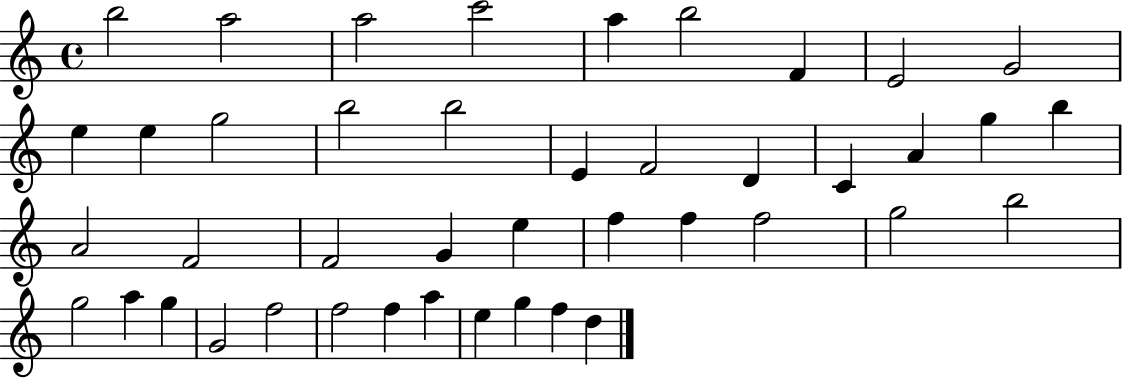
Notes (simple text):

B5/h A5/h A5/h C6/h A5/q B5/h F4/q E4/h G4/h E5/q E5/q G5/h B5/h B5/h E4/q F4/h D4/q C4/q A4/q G5/q B5/q A4/h F4/h F4/h G4/q E5/q F5/q F5/q F5/h G5/h B5/h G5/h A5/q G5/q G4/h F5/h F5/h F5/q A5/q E5/q G5/q F5/q D5/q